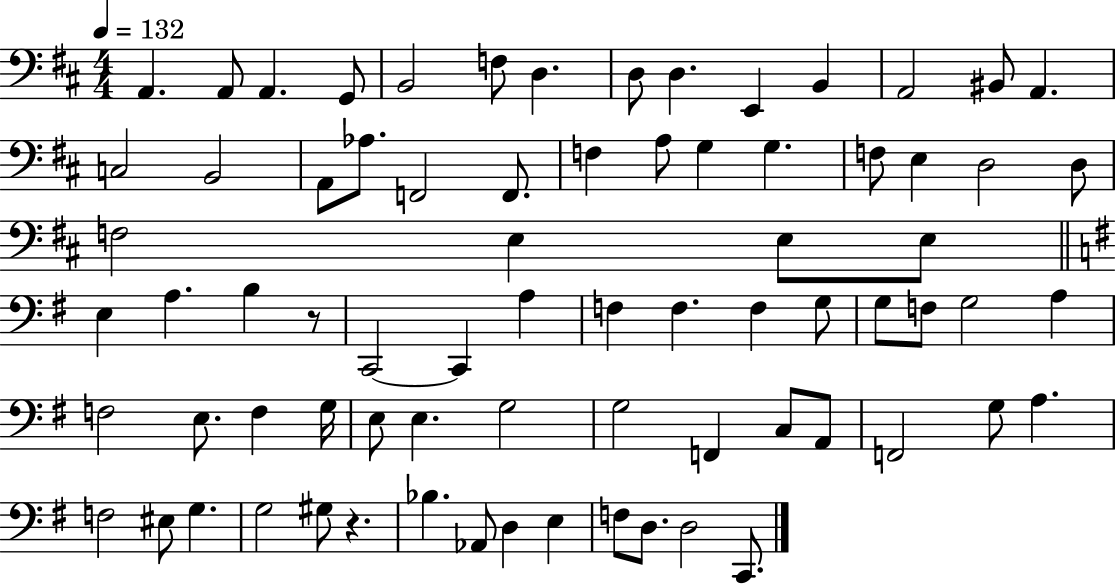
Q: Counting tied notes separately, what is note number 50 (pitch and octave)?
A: G3